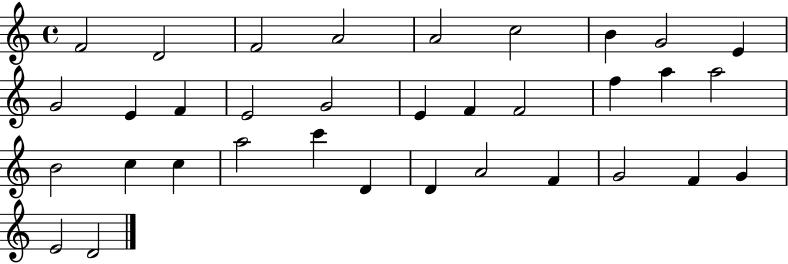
X:1
T:
M:C
L:1/8
K:C
F4 D4 | F4 A4 | A4 c4 | B2 G4 E2 |
G4 E2 F2 | E4 G4 | E2 F2 F4 | f2 a2 a4 |
B4 c2 c2 | a4 c'2 D2 | D2 A4 F2 | G4 F2 G2 |
E4 D4 |]